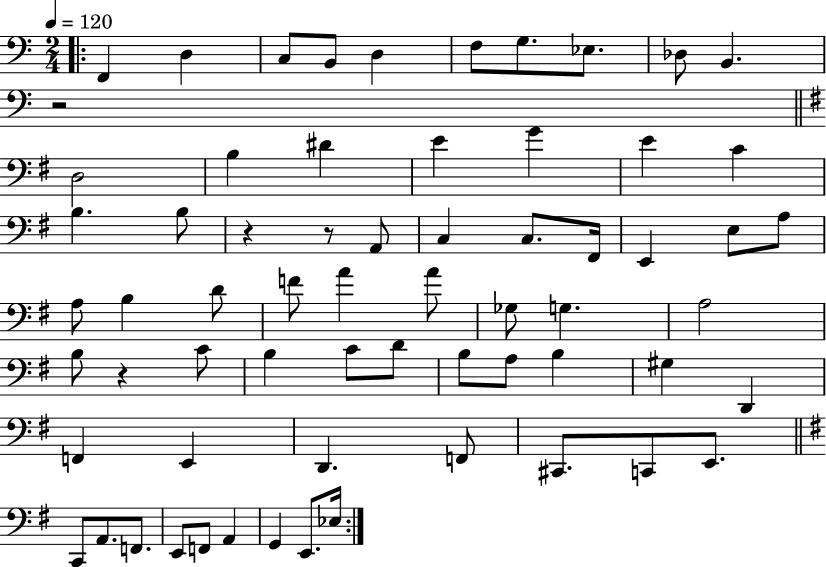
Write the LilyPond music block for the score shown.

{
  \clef bass
  \numericTimeSignature
  \time 2/4
  \key c \major
  \tempo 4 = 120
  \repeat volta 2 { \bar ".|:" f,4 d4 | c8 b,8 d4 | f8 g8. ees8. | des8 b,4. | \break r2 | \bar "||" \break \key e \minor d2 | b4 dis'4 | e'4 g'4 | e'4 c'4 | \break b4. b8 | r4 r8 a,8 | c4 c8. fis,16 | e,4 e8 a8 | \break a8 b4 d'8 | f'8 a'4 a'8 | ges8 g4. | a2 | \break b8 r4 c'8 | b4 c'8 d'8 | b8 a8 b4 | gis4 d,4 | \break f,4 e,4 | d,4. f,8 | cis,8. c,8 e,8. | \bar "||" \break \key e \minor c,8 a,8. f,8. | e,8 f,8 a,4 | g,4 e,8. ees16 | }
}